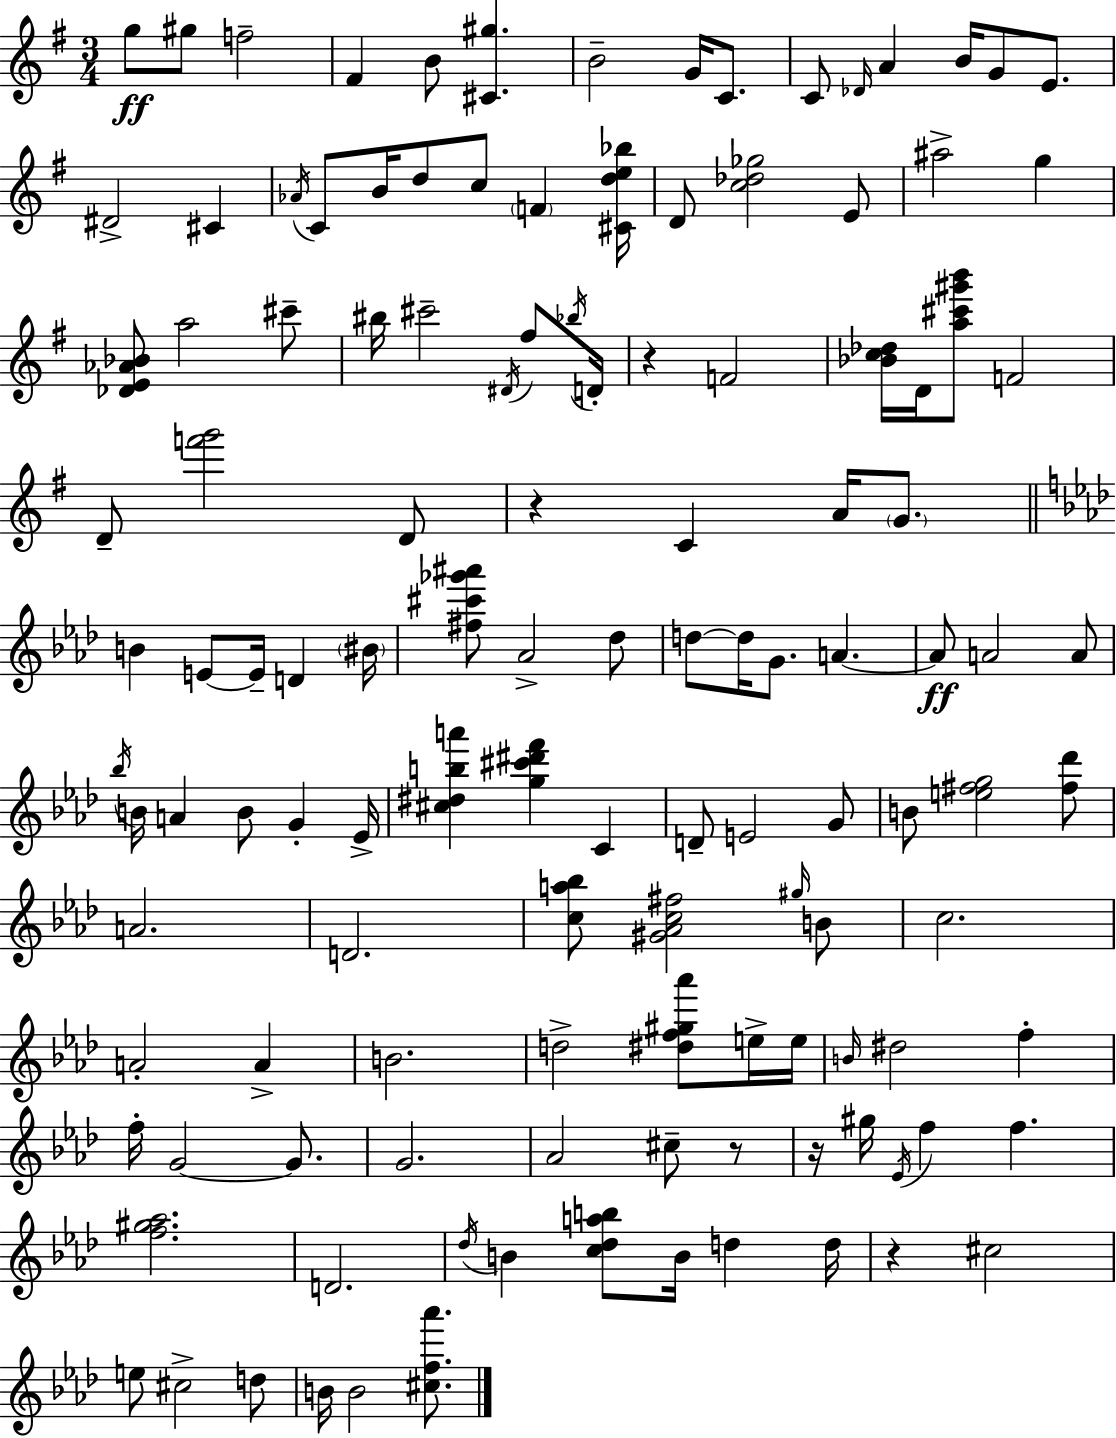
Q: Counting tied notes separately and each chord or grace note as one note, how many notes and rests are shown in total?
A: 126